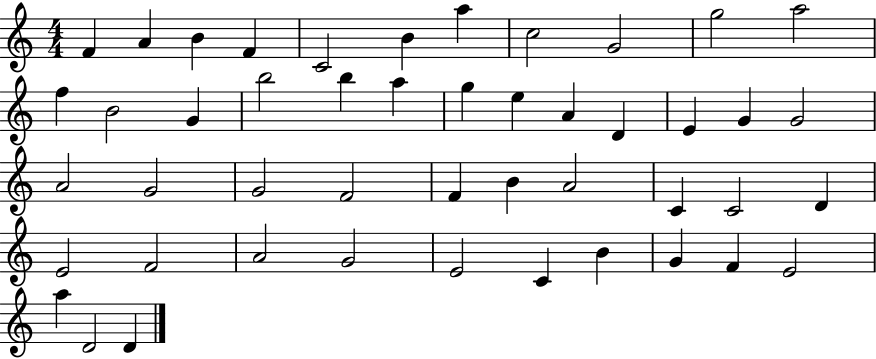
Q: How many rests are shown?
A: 0